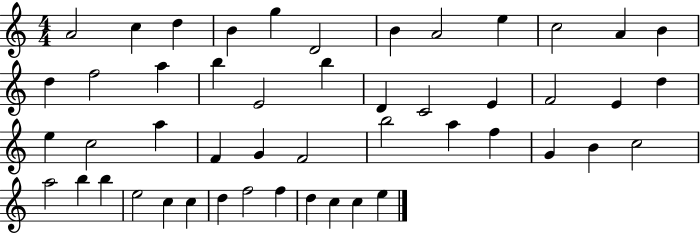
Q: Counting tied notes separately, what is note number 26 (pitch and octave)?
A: C5